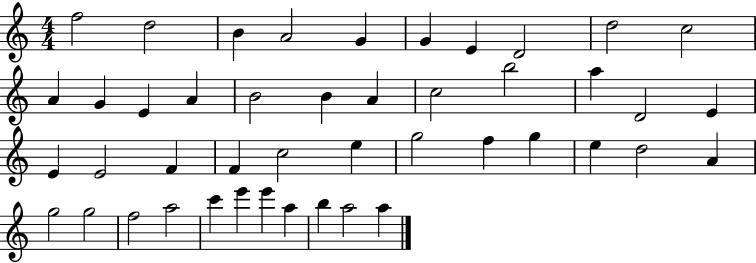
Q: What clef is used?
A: treble